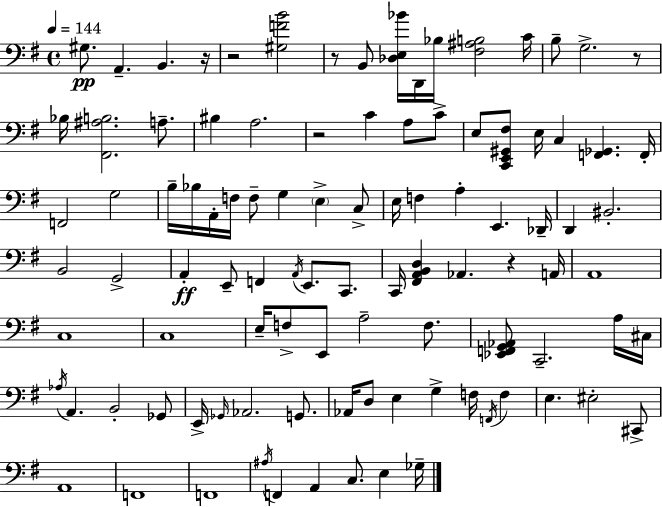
{
  \clef bass
  \time 4/4
  \defaultTimeSignature
  \key e \minor
  \tempo 4 = 144
  gis8.\pp a,4.-- b,4. r16 | r2 <gis f' b'>2 | r8 b,8 <des e bes'>16 d,16 bes16 <fis ais b>2 c'16 | b8-- g2.-> r8 | \break bes16 <fis, ais b>2. a8.-- | bis4 a2. | r2 c'4 a8 c'8-> | e8 <c, e, gis, fis>8 e16 c4 <f, ges,>4. f,16-. | \break f,2 g2 | b16-- bes16 a,16-. f16 f8-- g4 \parenthesize e4-> c8-> | e16 f4 a4-. e,4. des,16-- | d,4 bis,2.-. | \break b,2 g,2-> | a,4-.\ff e,8-- f,4 \acciaccatura { a,16 } e,8. c,8. | c,16 <fis, a, b, d>4 aes,4. r4 a,16 | a,1 | \break c1 | c1 | e16-- f8-> e,8 a2-- f8. | <ees, f, g, aes,>8 c,2.-- a16 cis16 | \break \acciaccatura { aes16 } a,4. b,2-. ges,8 | e,16-> \grace { ges,16 } aes,2. g,8. | aes,16 d8 e4 g4-> f16 \acciaccatura { f,16 } f4 | e4. eis2-. cis,8-> | \break a,1 | f,1 | f,1 | \acciaccatura { ais16 } f,4 a,4 c8. e4 ges16-- | \break \bar "|."
}